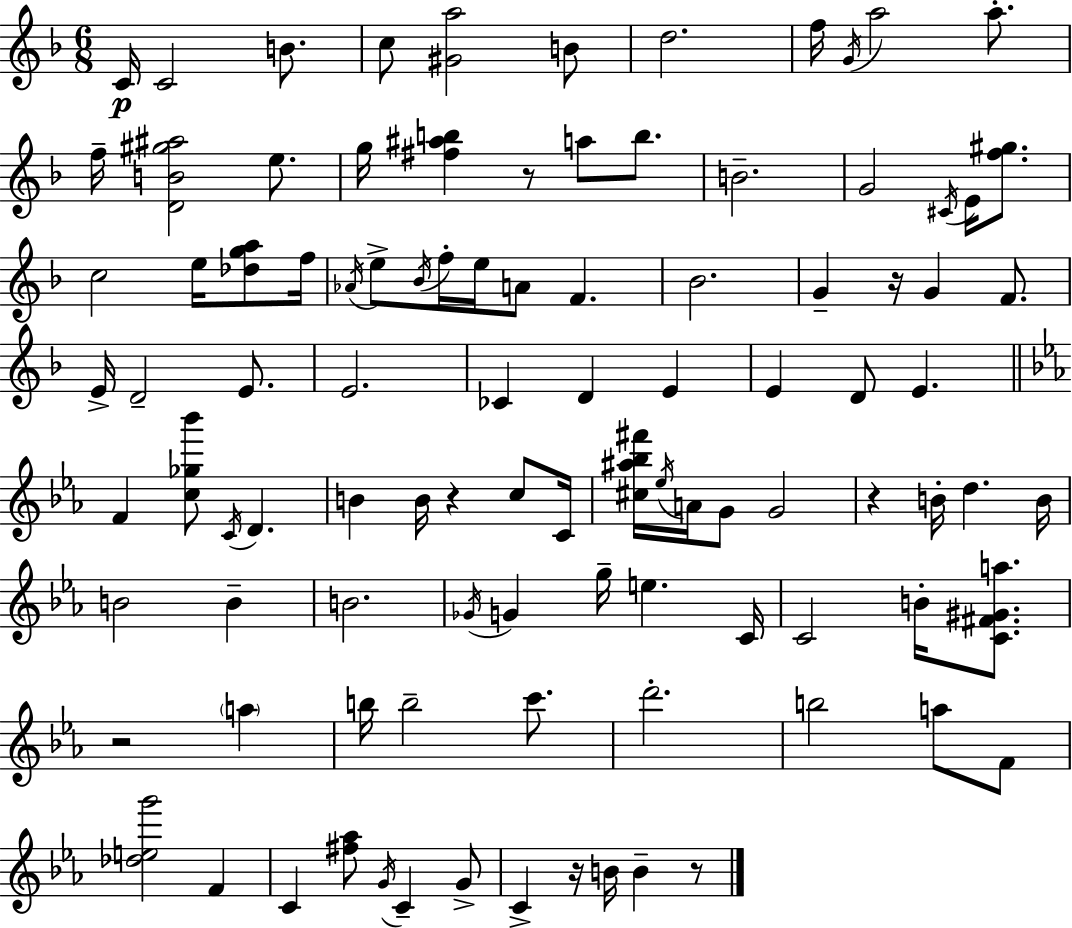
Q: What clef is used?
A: treble